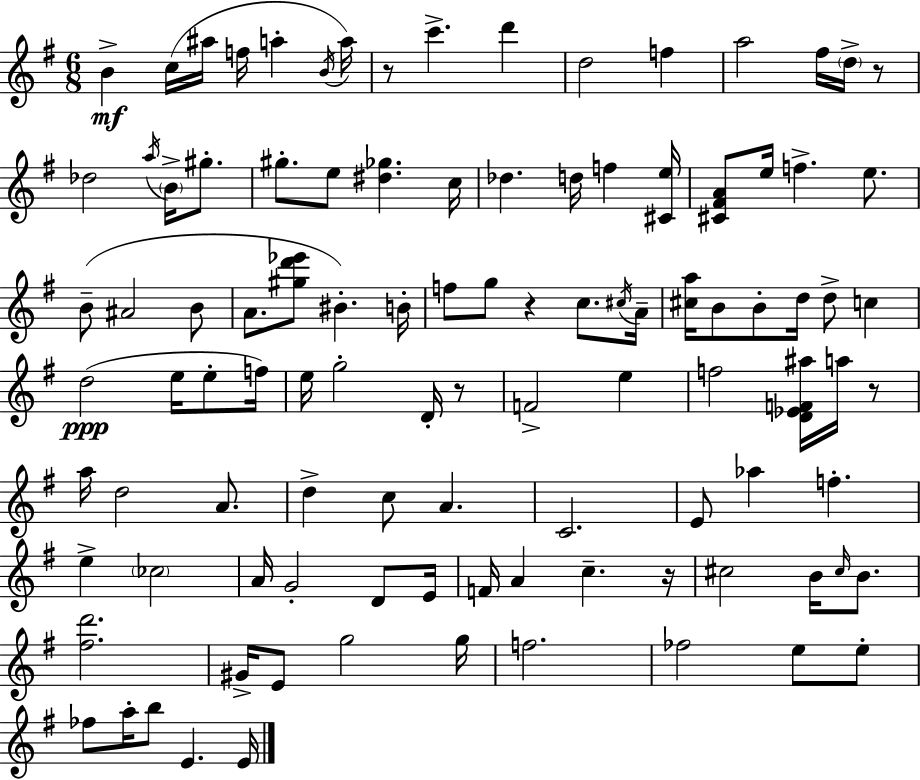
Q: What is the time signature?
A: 6/8